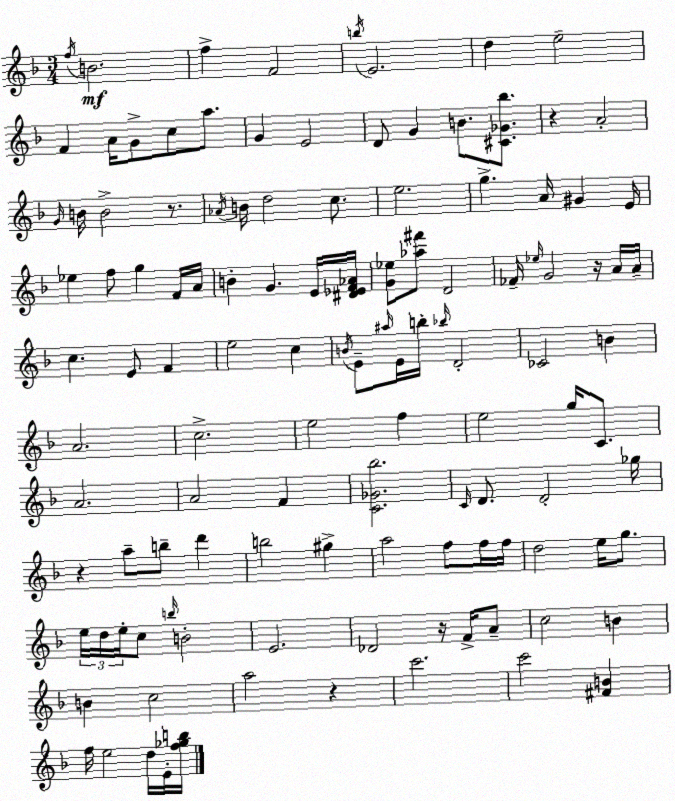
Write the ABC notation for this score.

X:1
T:
M:3/4
L:1/8
K:Dm
{/f/2} !mf!=B6 | !accent!f2 F4 | {/=b/2} E6 | d2 !tenuto!e4 |
F2 A/2 !accent!G c a3/2 | G2 E4 | D G2 =B3/2 [^C_G_b]3/2 | z2 .A4 |
{G/2} =B/2 !accent!=B4 z3/2 | {/_A/2} =B/2 d4 c3/2 | e6 | !accent!g3 A/2 ^G2 E/2 |
_e2 f g2 F/2 A/2 | .=B2 G3 E/2 [^D_EF_A]/2 | [G_e] [_a^f'] D4 | !tenuto!_F/2 {_e/2} G4 z/2 A/2 !tenuto!A/2 |
c3 E F2 | e4 c2 | {/=B/2} !tenuto!E {^a/2} E/2 .=b/2 {_b/2} .D4 | _C4 =B2 |
A6 | !accent!c6 | e4 f2 | e4 g/2 C3/2 |
A6 | A4 F2 | [C_Gb]6 | {C/2} D3/2 .D4 _g/2 |
z2 !tenuto!a !tenuto!=b d'2 | =b4 !accent!^g2 | a4 f f/2 f/2 | d4 e/2 g3/2 |
(3e/2 d/2 .e/2 c {=b/2} .=B4 | E6 | _D4 z/2 !accent!F/2 !tenuto!A | c4 =B2 |
=B2 c4 | a4 z2 | c'6 | c'4 [^F=B]2 |
f/2 e4 d/2 .E/2 [f_g=b]/2 |]